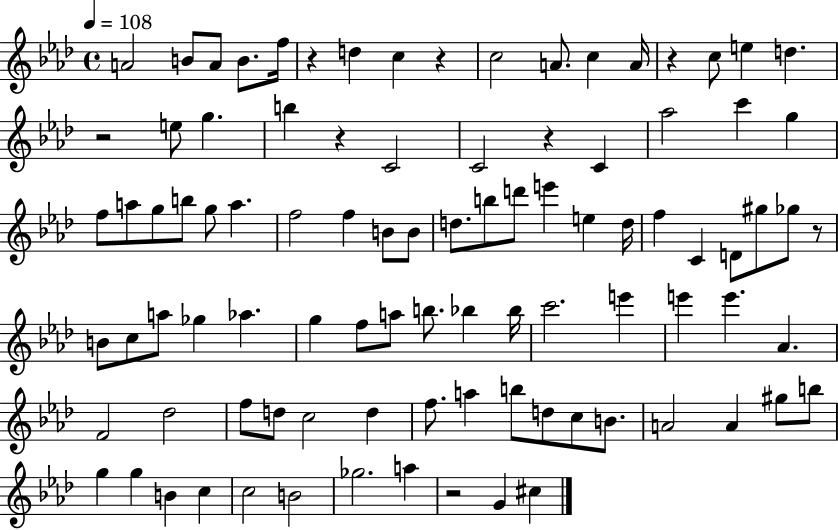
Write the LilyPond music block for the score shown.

{
  \clef treble
  \time 4/4
  \defaultTimeSignature
  \key aes \major
  \tempo 4 = 108
  a'2 b'8 a'8 b'8. f''16 | r4 d''4 c''4 r4 | c''2 a'8. c''4 a'16 | r4 c''8 e''4 d''4. | \break r2 e''8 g''4. | b''4 r4 c'2 | c'2 r4 c'4 | aes''2 c'''4 g''4 | \break f''8 a''8 g''8 b''8 g''8 a''4. | f''2 f''4 b'8 b'8 | d''8. b''8 d'''8 e'''4 e''4 d''16 | f''4 c'4 d'8 gis''8 ges''8 r8 | \break b'8 c''8 a''8 ges''4 aes''4. | g''4 f''8 a''8 b''8. bes''4 bes''16 | c'''2. e'''4 | e'''4 e'''4. aes'4. | \break f'2 des''2 | f''8 d''8 c''2 d''4 | f''8. a''4 b''8 d''8 c''8 b'8. | a'2 a'4 gis''8 b''8 | \break g''4 g''4 b'4 c''4 | c''2 b'2 | ges''2. a''4 | r2 g'4 cis''4 | \break \bar "|."
}